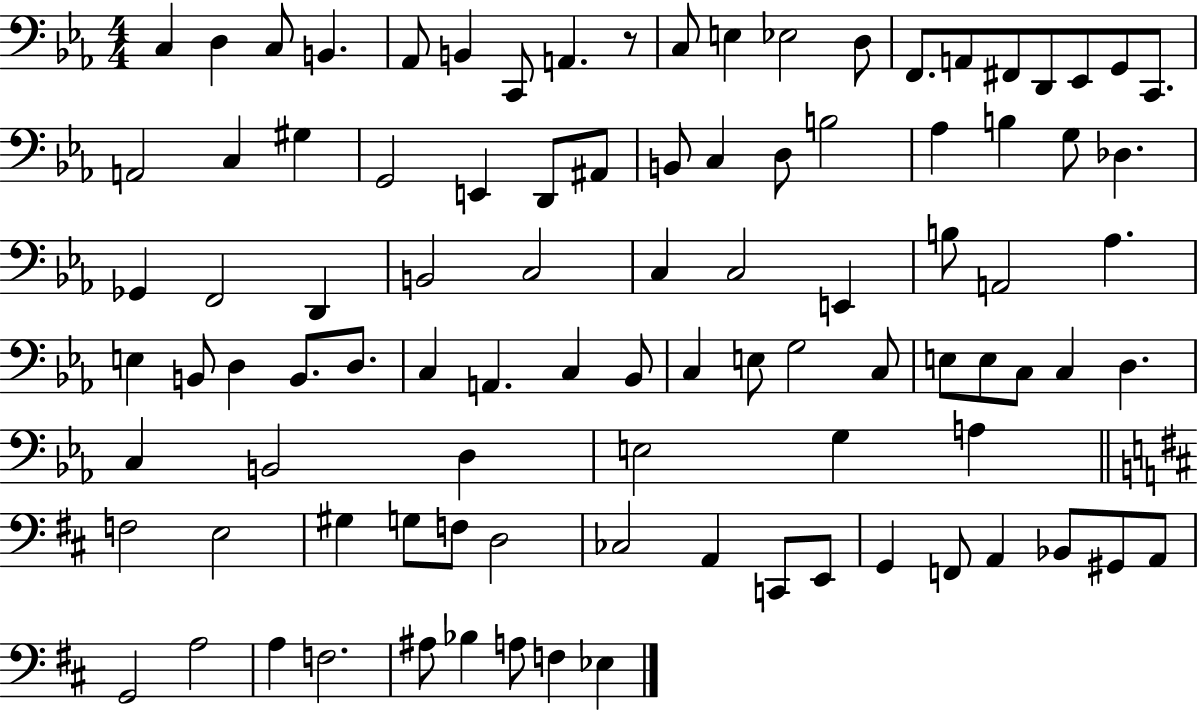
{
  \clef bass
  \numericTimeSignature
  \time 4/4
  \key ees \major
  c4 d4 c8 b,4. | aes,8 b,4 c,8 a,4. r8 | c8 e4 ees2 d8 | f,8. a,8 fis,8 d,8 ees,8 g,8 c,8. | \break a,2 c4 gis4 | g,2 e,4 d,8 ais,8 | b,8 c4 d8 b2 | aes4 b4 g8 des4. | \break ges,4 f,2 d,4 | b,2 c2 | c4 c2 e,4 | b8 a,2 aes4. | \break e4 b,8 d4 b,8. d8. | c4 a,4. c4 bes,8 | c4 e8 g2 c8 | e8 e8 c8 c4 d4. | \break c4 b,2 d4 | e2 g4 a4 | \bar "||" \break \key b \minor f2 e2 | gis4 g8 f8 d2 | ces2 a,4 c,8 e,8 | g,4 f,8 a,4 bes,8 gis,8 a,8 | \break g,2 a2 | a4 f2. | ais8 bes4 a8 f4 ees4 | \bar "|."
}